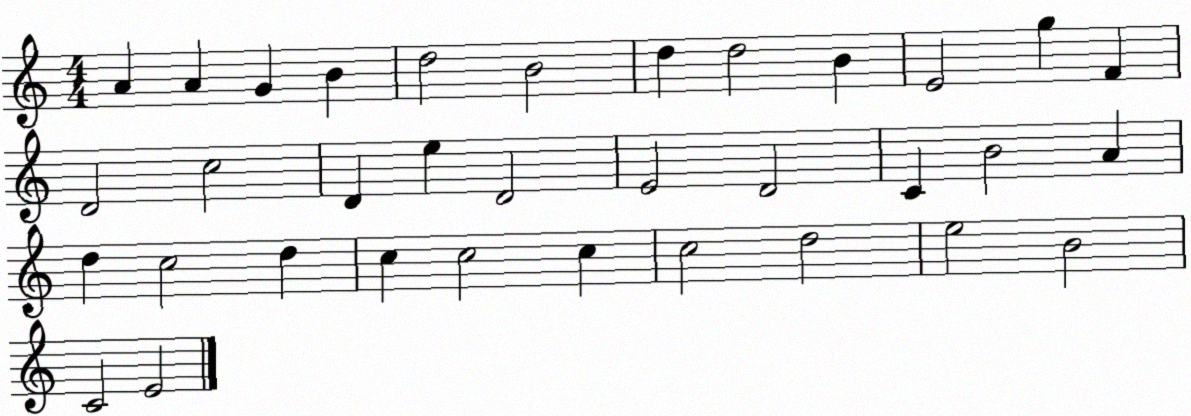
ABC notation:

X:1
T:
M:4/4
L:1/8
K:C
A2 A2 G2 B2 | d4 B4 | d2 d4 B2 | E4 g2 F2 |
D4 c4 | D2 e2 D4 | E4 D4 | C2 B4 A2 |
d2 c4 d2 | c2 c4 c2 | c4 d4 | e4 B4 |
C4 E4 |]